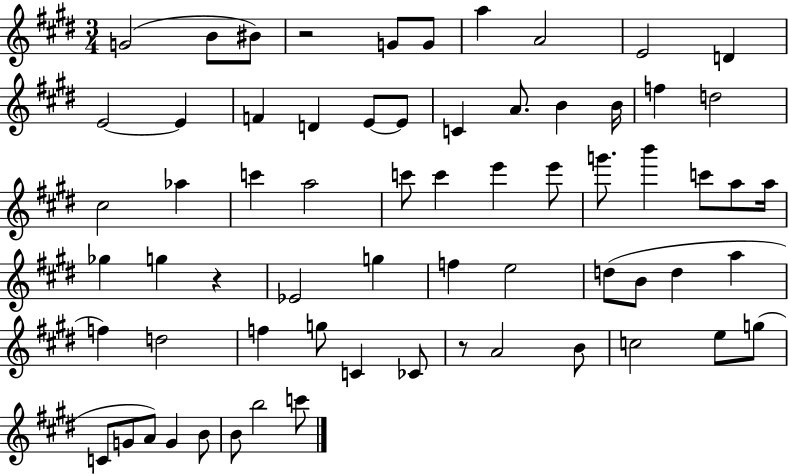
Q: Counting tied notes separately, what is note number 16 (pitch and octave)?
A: C4